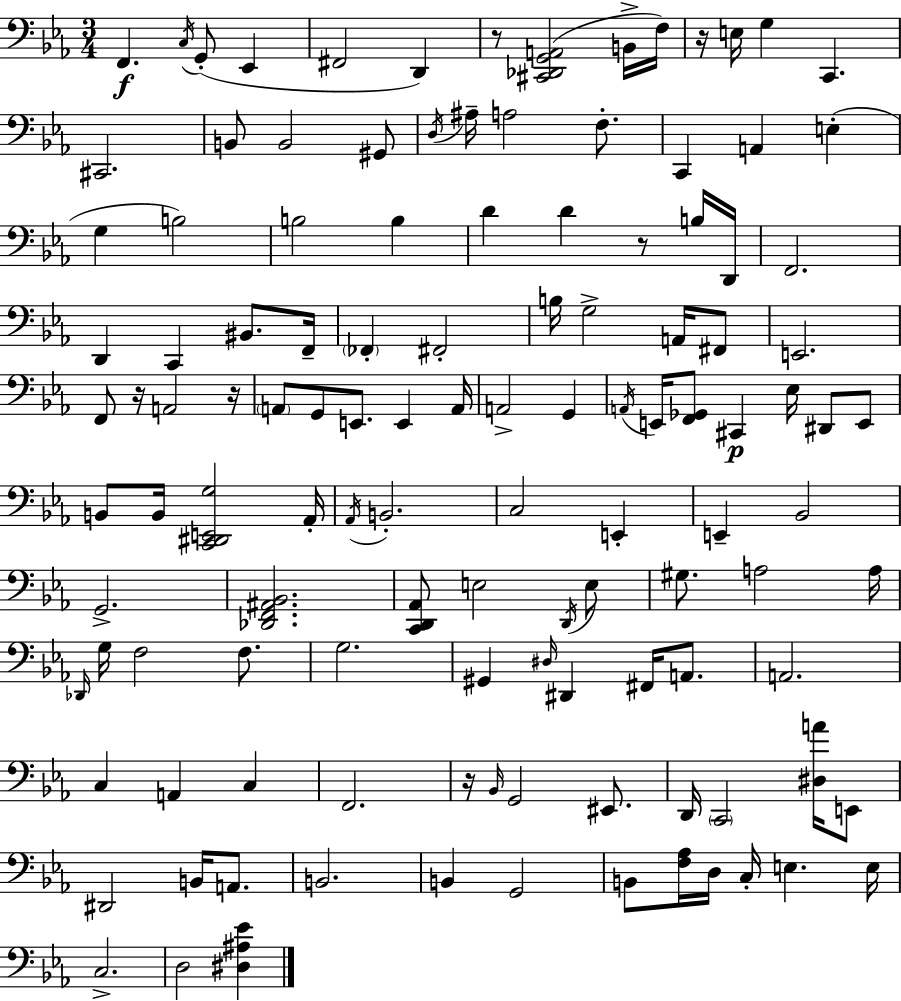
F2/q. {C3/s} G2/e Eb2/q F#2/h D2/q R/e [C#2,Db2,G2,A2]/h B2/s F3/s R/s E3/s G3/q C2/q. C#2/h. B2/e B2/h G#2/e {D3/s} A#3/s A3/h F3/e. C2/q A2/q E3/q G3/q B3/h B3/h B3/q D4/q D4/q R/e B3/s D2/s F2/h. D2/q C2/q B#2/e. F2/s Fb2/q F#2/h B3/s G3/h A2/s F#2/e E2/h. F2/e R/s A2/h R/s A2/e G2/e E2/e. E2/q A2/s A2/h G2/q {A2/s} E2/s [F2,Gb2]/e C#2/q Eb3/s D#2/e E2/e B2/e B2/s [C2,D#2,E2,G3]/h Ab2/s {Ab2/s} B2/h. C3/h E2/q E2/q Bb2/h G2/h. [Db2,F2,A#2,Bb2]/h. [C2,D2,Ab2]/e E3/h {D2/s} E3/e G#3/e. A3/h A3/s {Db2/s} G3/s F3/h F3/e. G3/h. G#2/q {D#3/s} D#2/q F#2/s A2/e. A2/h. C3/q A2/q C3/q F2/h. R/s {Bb2/s} G2/h E#2/e. D2/s C2/h [D#3,A4]/s E2/e D#2/h B2/s A2/e. B2/h. B2/q G2/h B2/e [F3,Ab3]/s D3/s C3/s E3/q. E3/s C3/h. D3/h [D#3,A#3,Eb4]/q